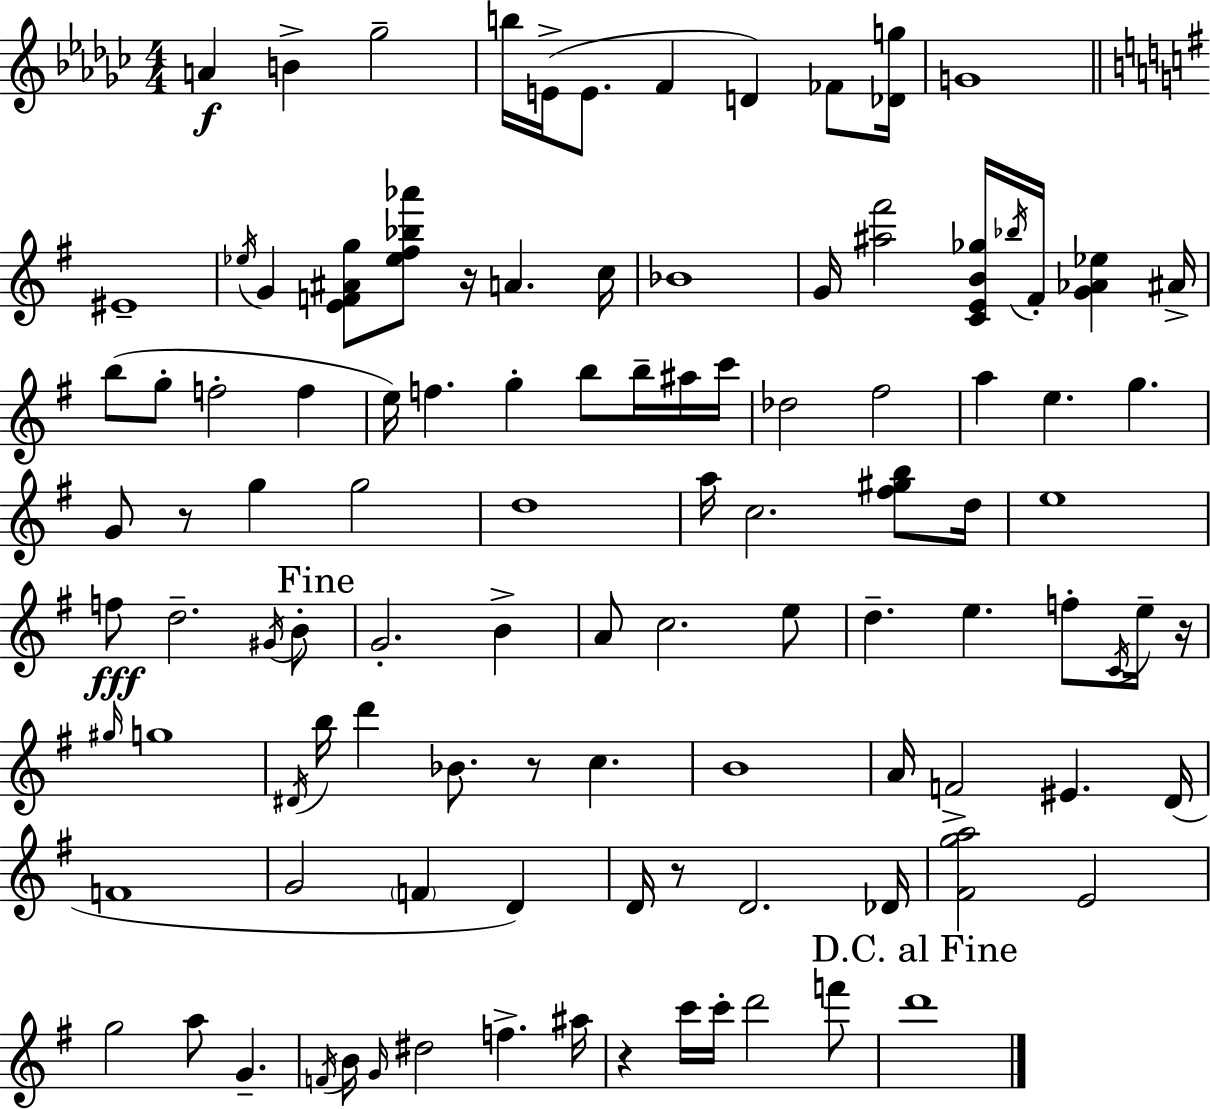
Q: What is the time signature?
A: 4/4